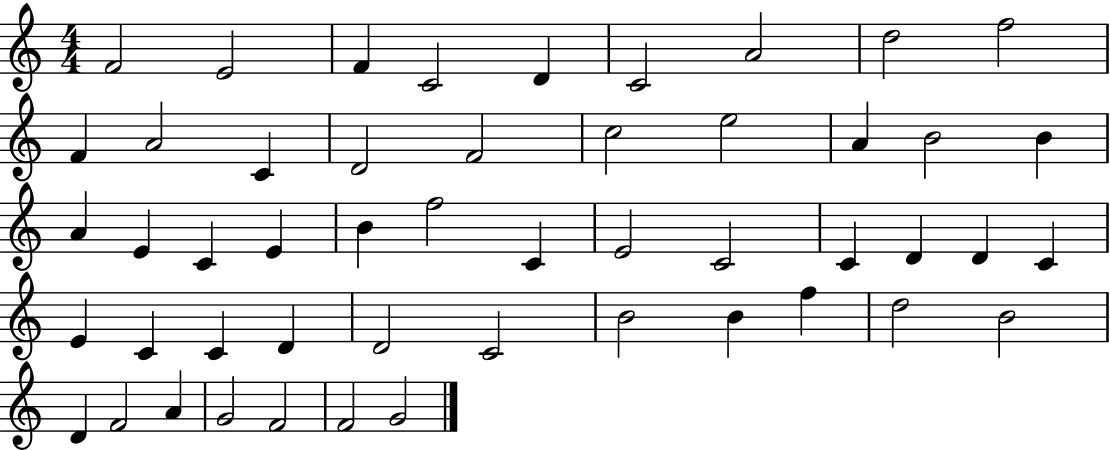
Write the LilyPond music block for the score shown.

{
  \clef treble
  \numericTimeSignature
  \time 4/4
  \key c \major
  f'2 e'2 | f'4 c'2 d'4 | c'2 a'2 | d''2 f''2 | \break f'4 a'2 c'4 | d'2 f'2 | c''2 e''2 | a'4 b'2 b'4 | \break a'4 e'4 c'4 e'4 | b'4 f''2 c'4 | e'2 c'2 | c'4 d'4 d'4 c'4 | \break e'4 c'4 c'4 d'4 | d'2 c'2 | b'2 b'4 f''4 | d''2 b'2 | \break d'4 f'2 a'4 | g'2 f'2 | f'2 g'2 | \bar "|."
}